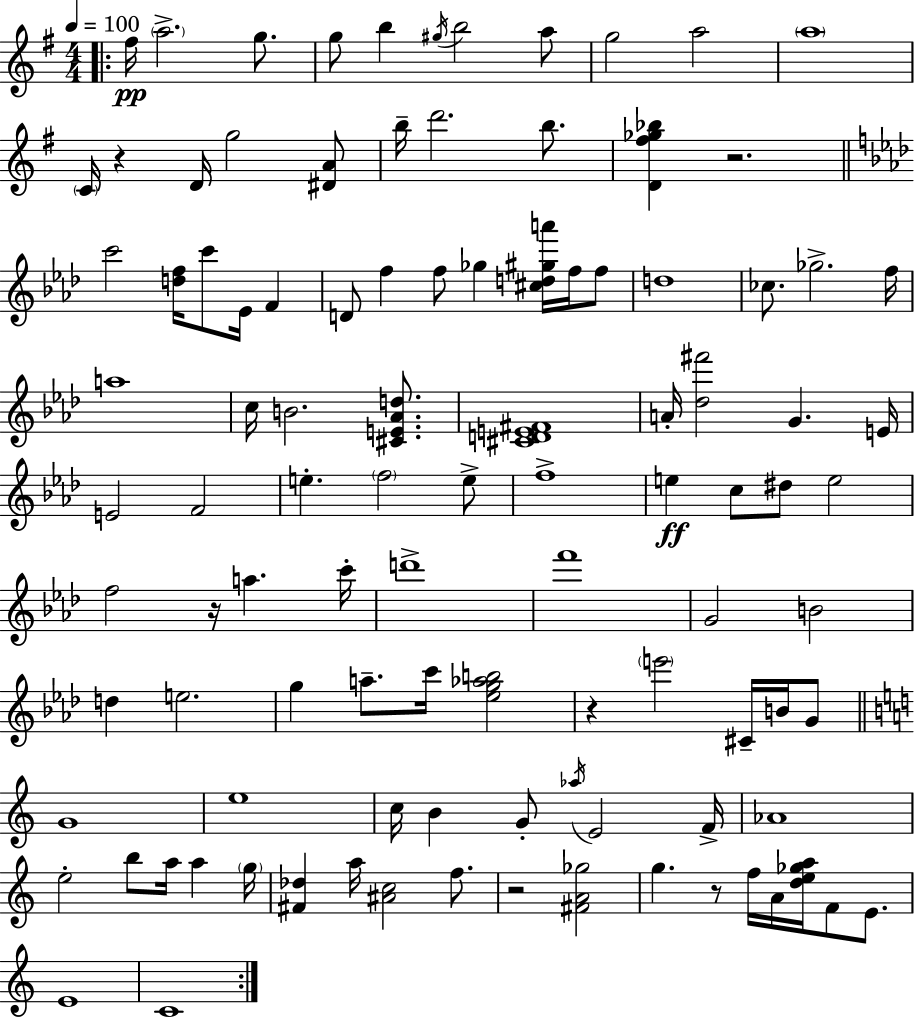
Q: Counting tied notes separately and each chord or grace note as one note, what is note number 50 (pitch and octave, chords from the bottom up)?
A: F5